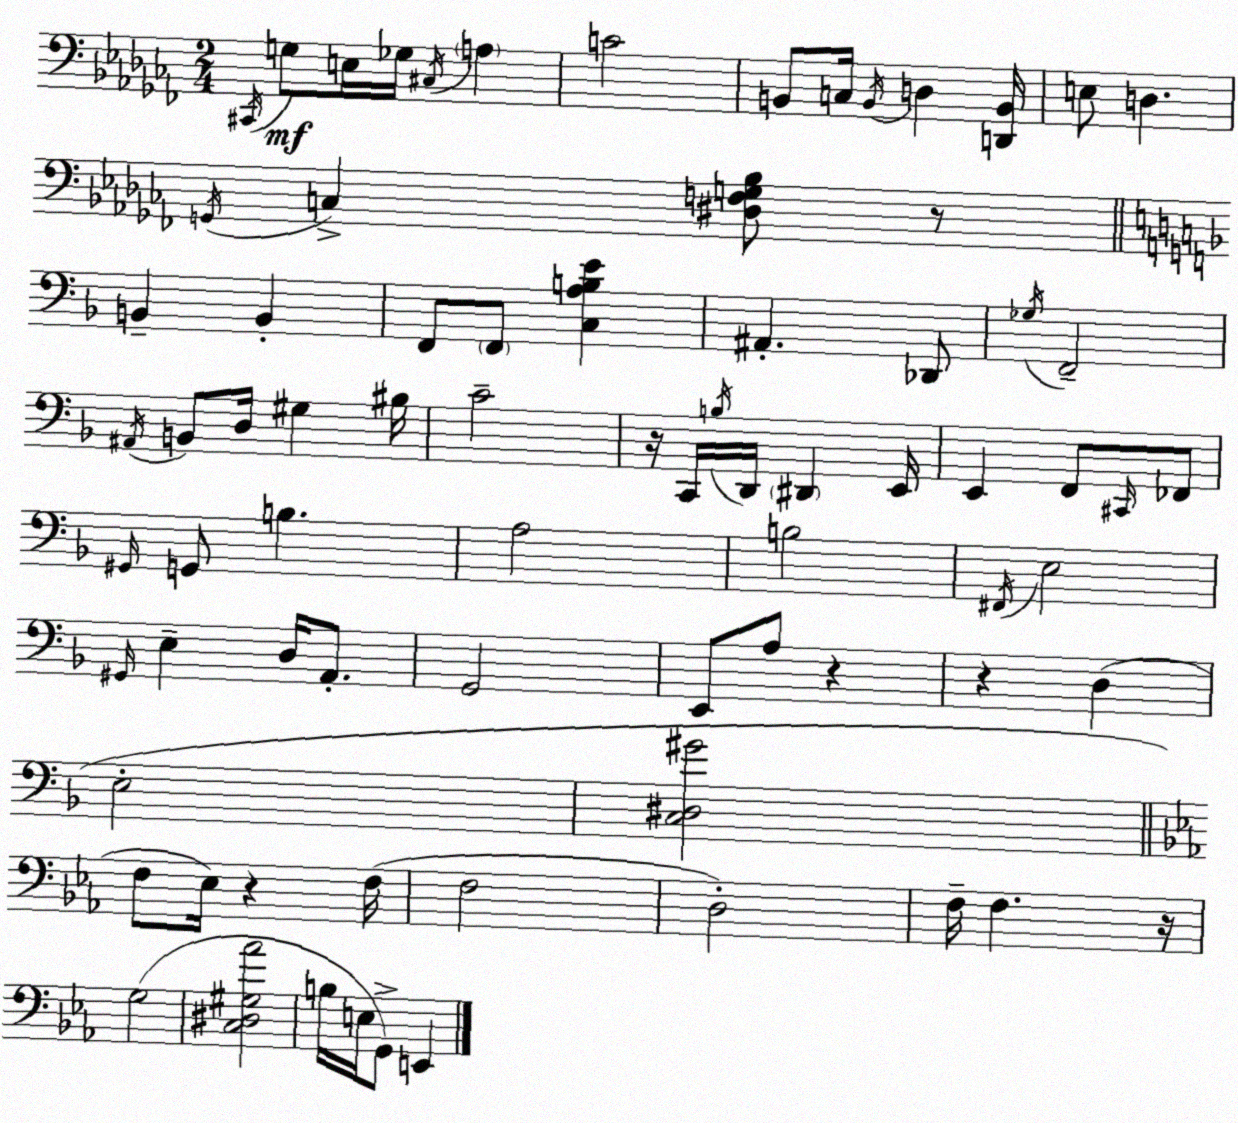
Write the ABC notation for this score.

X:1
T:
M:2/4
L:1/8
K:Abm clef=bass
{/^C,,/2} !mf!=G, =E,/2 _G,/2 {/^C,/2} =A,2 | =C4 | =B,, =C,/2 {/=B,,/2} =D,2 [=D,,=B,,]/2 | =E, =D,3 |
{/=G,,/2} !accent!=C,2 [^D,=F,=G,B,] z ||
K:Dm clef=bass
!tenuto!=B,,2 .=B,,2 | F,, F,, [C,A,=B,E]2 | .^A,,3 _D,, | {/_G,/2} !tenuto!F,,4 |
{/^A,,/2} =B,, D,/2 ^G,2 ^B,/2 | !tenuto!C4 | z/2 C,,/2 {/=B,/2} D,,/2 ^D,,2 E,,/2 | E,,2 F,, {^C,,/2} _F,, |
{^G,,/2} =G,, =B,3 | A,4 | =B,4 | {/^F,,/2} E,4 |
{^G,,/2} !tenuto!E,2 D,/2 .A,,3/2 | G,,4 | E,, A, z2 | z2 (D,2 |
.E,4 | [C,^D,^G]4 ||
K:Eb clef=bass
F, E,/2) z2 (F,/2 | F,4 | .D,4) | !tenuto!F,/2 F,3 z/2 |
(G,4 | [C,^D,^G,A]4 | =B,/2 =E,/2 !accent!G,,) =E,,2 |]